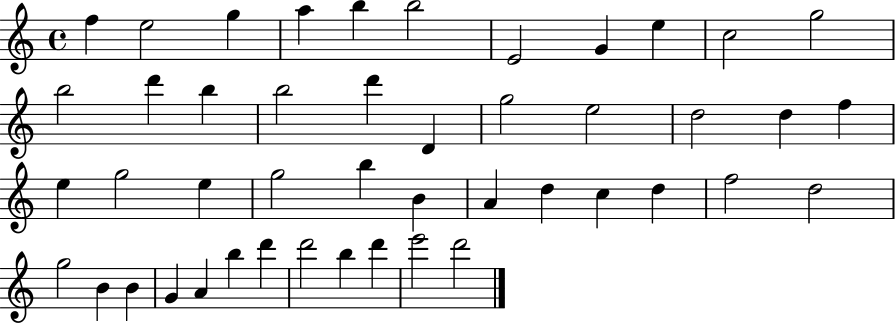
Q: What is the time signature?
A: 4/4